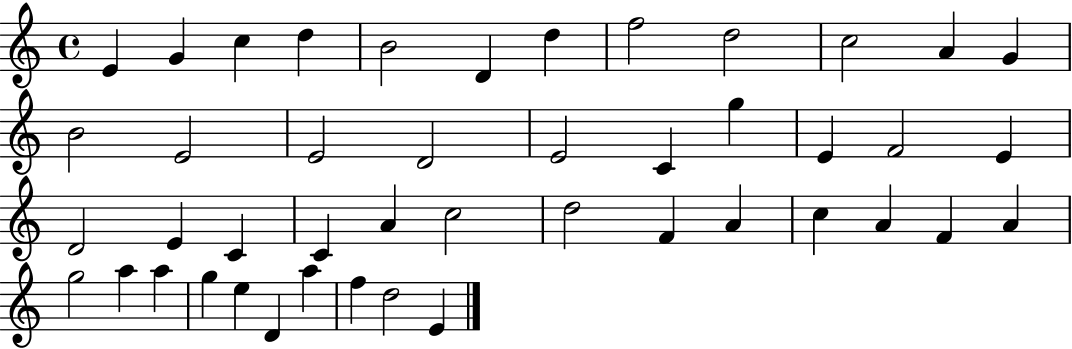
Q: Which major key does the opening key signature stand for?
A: C major